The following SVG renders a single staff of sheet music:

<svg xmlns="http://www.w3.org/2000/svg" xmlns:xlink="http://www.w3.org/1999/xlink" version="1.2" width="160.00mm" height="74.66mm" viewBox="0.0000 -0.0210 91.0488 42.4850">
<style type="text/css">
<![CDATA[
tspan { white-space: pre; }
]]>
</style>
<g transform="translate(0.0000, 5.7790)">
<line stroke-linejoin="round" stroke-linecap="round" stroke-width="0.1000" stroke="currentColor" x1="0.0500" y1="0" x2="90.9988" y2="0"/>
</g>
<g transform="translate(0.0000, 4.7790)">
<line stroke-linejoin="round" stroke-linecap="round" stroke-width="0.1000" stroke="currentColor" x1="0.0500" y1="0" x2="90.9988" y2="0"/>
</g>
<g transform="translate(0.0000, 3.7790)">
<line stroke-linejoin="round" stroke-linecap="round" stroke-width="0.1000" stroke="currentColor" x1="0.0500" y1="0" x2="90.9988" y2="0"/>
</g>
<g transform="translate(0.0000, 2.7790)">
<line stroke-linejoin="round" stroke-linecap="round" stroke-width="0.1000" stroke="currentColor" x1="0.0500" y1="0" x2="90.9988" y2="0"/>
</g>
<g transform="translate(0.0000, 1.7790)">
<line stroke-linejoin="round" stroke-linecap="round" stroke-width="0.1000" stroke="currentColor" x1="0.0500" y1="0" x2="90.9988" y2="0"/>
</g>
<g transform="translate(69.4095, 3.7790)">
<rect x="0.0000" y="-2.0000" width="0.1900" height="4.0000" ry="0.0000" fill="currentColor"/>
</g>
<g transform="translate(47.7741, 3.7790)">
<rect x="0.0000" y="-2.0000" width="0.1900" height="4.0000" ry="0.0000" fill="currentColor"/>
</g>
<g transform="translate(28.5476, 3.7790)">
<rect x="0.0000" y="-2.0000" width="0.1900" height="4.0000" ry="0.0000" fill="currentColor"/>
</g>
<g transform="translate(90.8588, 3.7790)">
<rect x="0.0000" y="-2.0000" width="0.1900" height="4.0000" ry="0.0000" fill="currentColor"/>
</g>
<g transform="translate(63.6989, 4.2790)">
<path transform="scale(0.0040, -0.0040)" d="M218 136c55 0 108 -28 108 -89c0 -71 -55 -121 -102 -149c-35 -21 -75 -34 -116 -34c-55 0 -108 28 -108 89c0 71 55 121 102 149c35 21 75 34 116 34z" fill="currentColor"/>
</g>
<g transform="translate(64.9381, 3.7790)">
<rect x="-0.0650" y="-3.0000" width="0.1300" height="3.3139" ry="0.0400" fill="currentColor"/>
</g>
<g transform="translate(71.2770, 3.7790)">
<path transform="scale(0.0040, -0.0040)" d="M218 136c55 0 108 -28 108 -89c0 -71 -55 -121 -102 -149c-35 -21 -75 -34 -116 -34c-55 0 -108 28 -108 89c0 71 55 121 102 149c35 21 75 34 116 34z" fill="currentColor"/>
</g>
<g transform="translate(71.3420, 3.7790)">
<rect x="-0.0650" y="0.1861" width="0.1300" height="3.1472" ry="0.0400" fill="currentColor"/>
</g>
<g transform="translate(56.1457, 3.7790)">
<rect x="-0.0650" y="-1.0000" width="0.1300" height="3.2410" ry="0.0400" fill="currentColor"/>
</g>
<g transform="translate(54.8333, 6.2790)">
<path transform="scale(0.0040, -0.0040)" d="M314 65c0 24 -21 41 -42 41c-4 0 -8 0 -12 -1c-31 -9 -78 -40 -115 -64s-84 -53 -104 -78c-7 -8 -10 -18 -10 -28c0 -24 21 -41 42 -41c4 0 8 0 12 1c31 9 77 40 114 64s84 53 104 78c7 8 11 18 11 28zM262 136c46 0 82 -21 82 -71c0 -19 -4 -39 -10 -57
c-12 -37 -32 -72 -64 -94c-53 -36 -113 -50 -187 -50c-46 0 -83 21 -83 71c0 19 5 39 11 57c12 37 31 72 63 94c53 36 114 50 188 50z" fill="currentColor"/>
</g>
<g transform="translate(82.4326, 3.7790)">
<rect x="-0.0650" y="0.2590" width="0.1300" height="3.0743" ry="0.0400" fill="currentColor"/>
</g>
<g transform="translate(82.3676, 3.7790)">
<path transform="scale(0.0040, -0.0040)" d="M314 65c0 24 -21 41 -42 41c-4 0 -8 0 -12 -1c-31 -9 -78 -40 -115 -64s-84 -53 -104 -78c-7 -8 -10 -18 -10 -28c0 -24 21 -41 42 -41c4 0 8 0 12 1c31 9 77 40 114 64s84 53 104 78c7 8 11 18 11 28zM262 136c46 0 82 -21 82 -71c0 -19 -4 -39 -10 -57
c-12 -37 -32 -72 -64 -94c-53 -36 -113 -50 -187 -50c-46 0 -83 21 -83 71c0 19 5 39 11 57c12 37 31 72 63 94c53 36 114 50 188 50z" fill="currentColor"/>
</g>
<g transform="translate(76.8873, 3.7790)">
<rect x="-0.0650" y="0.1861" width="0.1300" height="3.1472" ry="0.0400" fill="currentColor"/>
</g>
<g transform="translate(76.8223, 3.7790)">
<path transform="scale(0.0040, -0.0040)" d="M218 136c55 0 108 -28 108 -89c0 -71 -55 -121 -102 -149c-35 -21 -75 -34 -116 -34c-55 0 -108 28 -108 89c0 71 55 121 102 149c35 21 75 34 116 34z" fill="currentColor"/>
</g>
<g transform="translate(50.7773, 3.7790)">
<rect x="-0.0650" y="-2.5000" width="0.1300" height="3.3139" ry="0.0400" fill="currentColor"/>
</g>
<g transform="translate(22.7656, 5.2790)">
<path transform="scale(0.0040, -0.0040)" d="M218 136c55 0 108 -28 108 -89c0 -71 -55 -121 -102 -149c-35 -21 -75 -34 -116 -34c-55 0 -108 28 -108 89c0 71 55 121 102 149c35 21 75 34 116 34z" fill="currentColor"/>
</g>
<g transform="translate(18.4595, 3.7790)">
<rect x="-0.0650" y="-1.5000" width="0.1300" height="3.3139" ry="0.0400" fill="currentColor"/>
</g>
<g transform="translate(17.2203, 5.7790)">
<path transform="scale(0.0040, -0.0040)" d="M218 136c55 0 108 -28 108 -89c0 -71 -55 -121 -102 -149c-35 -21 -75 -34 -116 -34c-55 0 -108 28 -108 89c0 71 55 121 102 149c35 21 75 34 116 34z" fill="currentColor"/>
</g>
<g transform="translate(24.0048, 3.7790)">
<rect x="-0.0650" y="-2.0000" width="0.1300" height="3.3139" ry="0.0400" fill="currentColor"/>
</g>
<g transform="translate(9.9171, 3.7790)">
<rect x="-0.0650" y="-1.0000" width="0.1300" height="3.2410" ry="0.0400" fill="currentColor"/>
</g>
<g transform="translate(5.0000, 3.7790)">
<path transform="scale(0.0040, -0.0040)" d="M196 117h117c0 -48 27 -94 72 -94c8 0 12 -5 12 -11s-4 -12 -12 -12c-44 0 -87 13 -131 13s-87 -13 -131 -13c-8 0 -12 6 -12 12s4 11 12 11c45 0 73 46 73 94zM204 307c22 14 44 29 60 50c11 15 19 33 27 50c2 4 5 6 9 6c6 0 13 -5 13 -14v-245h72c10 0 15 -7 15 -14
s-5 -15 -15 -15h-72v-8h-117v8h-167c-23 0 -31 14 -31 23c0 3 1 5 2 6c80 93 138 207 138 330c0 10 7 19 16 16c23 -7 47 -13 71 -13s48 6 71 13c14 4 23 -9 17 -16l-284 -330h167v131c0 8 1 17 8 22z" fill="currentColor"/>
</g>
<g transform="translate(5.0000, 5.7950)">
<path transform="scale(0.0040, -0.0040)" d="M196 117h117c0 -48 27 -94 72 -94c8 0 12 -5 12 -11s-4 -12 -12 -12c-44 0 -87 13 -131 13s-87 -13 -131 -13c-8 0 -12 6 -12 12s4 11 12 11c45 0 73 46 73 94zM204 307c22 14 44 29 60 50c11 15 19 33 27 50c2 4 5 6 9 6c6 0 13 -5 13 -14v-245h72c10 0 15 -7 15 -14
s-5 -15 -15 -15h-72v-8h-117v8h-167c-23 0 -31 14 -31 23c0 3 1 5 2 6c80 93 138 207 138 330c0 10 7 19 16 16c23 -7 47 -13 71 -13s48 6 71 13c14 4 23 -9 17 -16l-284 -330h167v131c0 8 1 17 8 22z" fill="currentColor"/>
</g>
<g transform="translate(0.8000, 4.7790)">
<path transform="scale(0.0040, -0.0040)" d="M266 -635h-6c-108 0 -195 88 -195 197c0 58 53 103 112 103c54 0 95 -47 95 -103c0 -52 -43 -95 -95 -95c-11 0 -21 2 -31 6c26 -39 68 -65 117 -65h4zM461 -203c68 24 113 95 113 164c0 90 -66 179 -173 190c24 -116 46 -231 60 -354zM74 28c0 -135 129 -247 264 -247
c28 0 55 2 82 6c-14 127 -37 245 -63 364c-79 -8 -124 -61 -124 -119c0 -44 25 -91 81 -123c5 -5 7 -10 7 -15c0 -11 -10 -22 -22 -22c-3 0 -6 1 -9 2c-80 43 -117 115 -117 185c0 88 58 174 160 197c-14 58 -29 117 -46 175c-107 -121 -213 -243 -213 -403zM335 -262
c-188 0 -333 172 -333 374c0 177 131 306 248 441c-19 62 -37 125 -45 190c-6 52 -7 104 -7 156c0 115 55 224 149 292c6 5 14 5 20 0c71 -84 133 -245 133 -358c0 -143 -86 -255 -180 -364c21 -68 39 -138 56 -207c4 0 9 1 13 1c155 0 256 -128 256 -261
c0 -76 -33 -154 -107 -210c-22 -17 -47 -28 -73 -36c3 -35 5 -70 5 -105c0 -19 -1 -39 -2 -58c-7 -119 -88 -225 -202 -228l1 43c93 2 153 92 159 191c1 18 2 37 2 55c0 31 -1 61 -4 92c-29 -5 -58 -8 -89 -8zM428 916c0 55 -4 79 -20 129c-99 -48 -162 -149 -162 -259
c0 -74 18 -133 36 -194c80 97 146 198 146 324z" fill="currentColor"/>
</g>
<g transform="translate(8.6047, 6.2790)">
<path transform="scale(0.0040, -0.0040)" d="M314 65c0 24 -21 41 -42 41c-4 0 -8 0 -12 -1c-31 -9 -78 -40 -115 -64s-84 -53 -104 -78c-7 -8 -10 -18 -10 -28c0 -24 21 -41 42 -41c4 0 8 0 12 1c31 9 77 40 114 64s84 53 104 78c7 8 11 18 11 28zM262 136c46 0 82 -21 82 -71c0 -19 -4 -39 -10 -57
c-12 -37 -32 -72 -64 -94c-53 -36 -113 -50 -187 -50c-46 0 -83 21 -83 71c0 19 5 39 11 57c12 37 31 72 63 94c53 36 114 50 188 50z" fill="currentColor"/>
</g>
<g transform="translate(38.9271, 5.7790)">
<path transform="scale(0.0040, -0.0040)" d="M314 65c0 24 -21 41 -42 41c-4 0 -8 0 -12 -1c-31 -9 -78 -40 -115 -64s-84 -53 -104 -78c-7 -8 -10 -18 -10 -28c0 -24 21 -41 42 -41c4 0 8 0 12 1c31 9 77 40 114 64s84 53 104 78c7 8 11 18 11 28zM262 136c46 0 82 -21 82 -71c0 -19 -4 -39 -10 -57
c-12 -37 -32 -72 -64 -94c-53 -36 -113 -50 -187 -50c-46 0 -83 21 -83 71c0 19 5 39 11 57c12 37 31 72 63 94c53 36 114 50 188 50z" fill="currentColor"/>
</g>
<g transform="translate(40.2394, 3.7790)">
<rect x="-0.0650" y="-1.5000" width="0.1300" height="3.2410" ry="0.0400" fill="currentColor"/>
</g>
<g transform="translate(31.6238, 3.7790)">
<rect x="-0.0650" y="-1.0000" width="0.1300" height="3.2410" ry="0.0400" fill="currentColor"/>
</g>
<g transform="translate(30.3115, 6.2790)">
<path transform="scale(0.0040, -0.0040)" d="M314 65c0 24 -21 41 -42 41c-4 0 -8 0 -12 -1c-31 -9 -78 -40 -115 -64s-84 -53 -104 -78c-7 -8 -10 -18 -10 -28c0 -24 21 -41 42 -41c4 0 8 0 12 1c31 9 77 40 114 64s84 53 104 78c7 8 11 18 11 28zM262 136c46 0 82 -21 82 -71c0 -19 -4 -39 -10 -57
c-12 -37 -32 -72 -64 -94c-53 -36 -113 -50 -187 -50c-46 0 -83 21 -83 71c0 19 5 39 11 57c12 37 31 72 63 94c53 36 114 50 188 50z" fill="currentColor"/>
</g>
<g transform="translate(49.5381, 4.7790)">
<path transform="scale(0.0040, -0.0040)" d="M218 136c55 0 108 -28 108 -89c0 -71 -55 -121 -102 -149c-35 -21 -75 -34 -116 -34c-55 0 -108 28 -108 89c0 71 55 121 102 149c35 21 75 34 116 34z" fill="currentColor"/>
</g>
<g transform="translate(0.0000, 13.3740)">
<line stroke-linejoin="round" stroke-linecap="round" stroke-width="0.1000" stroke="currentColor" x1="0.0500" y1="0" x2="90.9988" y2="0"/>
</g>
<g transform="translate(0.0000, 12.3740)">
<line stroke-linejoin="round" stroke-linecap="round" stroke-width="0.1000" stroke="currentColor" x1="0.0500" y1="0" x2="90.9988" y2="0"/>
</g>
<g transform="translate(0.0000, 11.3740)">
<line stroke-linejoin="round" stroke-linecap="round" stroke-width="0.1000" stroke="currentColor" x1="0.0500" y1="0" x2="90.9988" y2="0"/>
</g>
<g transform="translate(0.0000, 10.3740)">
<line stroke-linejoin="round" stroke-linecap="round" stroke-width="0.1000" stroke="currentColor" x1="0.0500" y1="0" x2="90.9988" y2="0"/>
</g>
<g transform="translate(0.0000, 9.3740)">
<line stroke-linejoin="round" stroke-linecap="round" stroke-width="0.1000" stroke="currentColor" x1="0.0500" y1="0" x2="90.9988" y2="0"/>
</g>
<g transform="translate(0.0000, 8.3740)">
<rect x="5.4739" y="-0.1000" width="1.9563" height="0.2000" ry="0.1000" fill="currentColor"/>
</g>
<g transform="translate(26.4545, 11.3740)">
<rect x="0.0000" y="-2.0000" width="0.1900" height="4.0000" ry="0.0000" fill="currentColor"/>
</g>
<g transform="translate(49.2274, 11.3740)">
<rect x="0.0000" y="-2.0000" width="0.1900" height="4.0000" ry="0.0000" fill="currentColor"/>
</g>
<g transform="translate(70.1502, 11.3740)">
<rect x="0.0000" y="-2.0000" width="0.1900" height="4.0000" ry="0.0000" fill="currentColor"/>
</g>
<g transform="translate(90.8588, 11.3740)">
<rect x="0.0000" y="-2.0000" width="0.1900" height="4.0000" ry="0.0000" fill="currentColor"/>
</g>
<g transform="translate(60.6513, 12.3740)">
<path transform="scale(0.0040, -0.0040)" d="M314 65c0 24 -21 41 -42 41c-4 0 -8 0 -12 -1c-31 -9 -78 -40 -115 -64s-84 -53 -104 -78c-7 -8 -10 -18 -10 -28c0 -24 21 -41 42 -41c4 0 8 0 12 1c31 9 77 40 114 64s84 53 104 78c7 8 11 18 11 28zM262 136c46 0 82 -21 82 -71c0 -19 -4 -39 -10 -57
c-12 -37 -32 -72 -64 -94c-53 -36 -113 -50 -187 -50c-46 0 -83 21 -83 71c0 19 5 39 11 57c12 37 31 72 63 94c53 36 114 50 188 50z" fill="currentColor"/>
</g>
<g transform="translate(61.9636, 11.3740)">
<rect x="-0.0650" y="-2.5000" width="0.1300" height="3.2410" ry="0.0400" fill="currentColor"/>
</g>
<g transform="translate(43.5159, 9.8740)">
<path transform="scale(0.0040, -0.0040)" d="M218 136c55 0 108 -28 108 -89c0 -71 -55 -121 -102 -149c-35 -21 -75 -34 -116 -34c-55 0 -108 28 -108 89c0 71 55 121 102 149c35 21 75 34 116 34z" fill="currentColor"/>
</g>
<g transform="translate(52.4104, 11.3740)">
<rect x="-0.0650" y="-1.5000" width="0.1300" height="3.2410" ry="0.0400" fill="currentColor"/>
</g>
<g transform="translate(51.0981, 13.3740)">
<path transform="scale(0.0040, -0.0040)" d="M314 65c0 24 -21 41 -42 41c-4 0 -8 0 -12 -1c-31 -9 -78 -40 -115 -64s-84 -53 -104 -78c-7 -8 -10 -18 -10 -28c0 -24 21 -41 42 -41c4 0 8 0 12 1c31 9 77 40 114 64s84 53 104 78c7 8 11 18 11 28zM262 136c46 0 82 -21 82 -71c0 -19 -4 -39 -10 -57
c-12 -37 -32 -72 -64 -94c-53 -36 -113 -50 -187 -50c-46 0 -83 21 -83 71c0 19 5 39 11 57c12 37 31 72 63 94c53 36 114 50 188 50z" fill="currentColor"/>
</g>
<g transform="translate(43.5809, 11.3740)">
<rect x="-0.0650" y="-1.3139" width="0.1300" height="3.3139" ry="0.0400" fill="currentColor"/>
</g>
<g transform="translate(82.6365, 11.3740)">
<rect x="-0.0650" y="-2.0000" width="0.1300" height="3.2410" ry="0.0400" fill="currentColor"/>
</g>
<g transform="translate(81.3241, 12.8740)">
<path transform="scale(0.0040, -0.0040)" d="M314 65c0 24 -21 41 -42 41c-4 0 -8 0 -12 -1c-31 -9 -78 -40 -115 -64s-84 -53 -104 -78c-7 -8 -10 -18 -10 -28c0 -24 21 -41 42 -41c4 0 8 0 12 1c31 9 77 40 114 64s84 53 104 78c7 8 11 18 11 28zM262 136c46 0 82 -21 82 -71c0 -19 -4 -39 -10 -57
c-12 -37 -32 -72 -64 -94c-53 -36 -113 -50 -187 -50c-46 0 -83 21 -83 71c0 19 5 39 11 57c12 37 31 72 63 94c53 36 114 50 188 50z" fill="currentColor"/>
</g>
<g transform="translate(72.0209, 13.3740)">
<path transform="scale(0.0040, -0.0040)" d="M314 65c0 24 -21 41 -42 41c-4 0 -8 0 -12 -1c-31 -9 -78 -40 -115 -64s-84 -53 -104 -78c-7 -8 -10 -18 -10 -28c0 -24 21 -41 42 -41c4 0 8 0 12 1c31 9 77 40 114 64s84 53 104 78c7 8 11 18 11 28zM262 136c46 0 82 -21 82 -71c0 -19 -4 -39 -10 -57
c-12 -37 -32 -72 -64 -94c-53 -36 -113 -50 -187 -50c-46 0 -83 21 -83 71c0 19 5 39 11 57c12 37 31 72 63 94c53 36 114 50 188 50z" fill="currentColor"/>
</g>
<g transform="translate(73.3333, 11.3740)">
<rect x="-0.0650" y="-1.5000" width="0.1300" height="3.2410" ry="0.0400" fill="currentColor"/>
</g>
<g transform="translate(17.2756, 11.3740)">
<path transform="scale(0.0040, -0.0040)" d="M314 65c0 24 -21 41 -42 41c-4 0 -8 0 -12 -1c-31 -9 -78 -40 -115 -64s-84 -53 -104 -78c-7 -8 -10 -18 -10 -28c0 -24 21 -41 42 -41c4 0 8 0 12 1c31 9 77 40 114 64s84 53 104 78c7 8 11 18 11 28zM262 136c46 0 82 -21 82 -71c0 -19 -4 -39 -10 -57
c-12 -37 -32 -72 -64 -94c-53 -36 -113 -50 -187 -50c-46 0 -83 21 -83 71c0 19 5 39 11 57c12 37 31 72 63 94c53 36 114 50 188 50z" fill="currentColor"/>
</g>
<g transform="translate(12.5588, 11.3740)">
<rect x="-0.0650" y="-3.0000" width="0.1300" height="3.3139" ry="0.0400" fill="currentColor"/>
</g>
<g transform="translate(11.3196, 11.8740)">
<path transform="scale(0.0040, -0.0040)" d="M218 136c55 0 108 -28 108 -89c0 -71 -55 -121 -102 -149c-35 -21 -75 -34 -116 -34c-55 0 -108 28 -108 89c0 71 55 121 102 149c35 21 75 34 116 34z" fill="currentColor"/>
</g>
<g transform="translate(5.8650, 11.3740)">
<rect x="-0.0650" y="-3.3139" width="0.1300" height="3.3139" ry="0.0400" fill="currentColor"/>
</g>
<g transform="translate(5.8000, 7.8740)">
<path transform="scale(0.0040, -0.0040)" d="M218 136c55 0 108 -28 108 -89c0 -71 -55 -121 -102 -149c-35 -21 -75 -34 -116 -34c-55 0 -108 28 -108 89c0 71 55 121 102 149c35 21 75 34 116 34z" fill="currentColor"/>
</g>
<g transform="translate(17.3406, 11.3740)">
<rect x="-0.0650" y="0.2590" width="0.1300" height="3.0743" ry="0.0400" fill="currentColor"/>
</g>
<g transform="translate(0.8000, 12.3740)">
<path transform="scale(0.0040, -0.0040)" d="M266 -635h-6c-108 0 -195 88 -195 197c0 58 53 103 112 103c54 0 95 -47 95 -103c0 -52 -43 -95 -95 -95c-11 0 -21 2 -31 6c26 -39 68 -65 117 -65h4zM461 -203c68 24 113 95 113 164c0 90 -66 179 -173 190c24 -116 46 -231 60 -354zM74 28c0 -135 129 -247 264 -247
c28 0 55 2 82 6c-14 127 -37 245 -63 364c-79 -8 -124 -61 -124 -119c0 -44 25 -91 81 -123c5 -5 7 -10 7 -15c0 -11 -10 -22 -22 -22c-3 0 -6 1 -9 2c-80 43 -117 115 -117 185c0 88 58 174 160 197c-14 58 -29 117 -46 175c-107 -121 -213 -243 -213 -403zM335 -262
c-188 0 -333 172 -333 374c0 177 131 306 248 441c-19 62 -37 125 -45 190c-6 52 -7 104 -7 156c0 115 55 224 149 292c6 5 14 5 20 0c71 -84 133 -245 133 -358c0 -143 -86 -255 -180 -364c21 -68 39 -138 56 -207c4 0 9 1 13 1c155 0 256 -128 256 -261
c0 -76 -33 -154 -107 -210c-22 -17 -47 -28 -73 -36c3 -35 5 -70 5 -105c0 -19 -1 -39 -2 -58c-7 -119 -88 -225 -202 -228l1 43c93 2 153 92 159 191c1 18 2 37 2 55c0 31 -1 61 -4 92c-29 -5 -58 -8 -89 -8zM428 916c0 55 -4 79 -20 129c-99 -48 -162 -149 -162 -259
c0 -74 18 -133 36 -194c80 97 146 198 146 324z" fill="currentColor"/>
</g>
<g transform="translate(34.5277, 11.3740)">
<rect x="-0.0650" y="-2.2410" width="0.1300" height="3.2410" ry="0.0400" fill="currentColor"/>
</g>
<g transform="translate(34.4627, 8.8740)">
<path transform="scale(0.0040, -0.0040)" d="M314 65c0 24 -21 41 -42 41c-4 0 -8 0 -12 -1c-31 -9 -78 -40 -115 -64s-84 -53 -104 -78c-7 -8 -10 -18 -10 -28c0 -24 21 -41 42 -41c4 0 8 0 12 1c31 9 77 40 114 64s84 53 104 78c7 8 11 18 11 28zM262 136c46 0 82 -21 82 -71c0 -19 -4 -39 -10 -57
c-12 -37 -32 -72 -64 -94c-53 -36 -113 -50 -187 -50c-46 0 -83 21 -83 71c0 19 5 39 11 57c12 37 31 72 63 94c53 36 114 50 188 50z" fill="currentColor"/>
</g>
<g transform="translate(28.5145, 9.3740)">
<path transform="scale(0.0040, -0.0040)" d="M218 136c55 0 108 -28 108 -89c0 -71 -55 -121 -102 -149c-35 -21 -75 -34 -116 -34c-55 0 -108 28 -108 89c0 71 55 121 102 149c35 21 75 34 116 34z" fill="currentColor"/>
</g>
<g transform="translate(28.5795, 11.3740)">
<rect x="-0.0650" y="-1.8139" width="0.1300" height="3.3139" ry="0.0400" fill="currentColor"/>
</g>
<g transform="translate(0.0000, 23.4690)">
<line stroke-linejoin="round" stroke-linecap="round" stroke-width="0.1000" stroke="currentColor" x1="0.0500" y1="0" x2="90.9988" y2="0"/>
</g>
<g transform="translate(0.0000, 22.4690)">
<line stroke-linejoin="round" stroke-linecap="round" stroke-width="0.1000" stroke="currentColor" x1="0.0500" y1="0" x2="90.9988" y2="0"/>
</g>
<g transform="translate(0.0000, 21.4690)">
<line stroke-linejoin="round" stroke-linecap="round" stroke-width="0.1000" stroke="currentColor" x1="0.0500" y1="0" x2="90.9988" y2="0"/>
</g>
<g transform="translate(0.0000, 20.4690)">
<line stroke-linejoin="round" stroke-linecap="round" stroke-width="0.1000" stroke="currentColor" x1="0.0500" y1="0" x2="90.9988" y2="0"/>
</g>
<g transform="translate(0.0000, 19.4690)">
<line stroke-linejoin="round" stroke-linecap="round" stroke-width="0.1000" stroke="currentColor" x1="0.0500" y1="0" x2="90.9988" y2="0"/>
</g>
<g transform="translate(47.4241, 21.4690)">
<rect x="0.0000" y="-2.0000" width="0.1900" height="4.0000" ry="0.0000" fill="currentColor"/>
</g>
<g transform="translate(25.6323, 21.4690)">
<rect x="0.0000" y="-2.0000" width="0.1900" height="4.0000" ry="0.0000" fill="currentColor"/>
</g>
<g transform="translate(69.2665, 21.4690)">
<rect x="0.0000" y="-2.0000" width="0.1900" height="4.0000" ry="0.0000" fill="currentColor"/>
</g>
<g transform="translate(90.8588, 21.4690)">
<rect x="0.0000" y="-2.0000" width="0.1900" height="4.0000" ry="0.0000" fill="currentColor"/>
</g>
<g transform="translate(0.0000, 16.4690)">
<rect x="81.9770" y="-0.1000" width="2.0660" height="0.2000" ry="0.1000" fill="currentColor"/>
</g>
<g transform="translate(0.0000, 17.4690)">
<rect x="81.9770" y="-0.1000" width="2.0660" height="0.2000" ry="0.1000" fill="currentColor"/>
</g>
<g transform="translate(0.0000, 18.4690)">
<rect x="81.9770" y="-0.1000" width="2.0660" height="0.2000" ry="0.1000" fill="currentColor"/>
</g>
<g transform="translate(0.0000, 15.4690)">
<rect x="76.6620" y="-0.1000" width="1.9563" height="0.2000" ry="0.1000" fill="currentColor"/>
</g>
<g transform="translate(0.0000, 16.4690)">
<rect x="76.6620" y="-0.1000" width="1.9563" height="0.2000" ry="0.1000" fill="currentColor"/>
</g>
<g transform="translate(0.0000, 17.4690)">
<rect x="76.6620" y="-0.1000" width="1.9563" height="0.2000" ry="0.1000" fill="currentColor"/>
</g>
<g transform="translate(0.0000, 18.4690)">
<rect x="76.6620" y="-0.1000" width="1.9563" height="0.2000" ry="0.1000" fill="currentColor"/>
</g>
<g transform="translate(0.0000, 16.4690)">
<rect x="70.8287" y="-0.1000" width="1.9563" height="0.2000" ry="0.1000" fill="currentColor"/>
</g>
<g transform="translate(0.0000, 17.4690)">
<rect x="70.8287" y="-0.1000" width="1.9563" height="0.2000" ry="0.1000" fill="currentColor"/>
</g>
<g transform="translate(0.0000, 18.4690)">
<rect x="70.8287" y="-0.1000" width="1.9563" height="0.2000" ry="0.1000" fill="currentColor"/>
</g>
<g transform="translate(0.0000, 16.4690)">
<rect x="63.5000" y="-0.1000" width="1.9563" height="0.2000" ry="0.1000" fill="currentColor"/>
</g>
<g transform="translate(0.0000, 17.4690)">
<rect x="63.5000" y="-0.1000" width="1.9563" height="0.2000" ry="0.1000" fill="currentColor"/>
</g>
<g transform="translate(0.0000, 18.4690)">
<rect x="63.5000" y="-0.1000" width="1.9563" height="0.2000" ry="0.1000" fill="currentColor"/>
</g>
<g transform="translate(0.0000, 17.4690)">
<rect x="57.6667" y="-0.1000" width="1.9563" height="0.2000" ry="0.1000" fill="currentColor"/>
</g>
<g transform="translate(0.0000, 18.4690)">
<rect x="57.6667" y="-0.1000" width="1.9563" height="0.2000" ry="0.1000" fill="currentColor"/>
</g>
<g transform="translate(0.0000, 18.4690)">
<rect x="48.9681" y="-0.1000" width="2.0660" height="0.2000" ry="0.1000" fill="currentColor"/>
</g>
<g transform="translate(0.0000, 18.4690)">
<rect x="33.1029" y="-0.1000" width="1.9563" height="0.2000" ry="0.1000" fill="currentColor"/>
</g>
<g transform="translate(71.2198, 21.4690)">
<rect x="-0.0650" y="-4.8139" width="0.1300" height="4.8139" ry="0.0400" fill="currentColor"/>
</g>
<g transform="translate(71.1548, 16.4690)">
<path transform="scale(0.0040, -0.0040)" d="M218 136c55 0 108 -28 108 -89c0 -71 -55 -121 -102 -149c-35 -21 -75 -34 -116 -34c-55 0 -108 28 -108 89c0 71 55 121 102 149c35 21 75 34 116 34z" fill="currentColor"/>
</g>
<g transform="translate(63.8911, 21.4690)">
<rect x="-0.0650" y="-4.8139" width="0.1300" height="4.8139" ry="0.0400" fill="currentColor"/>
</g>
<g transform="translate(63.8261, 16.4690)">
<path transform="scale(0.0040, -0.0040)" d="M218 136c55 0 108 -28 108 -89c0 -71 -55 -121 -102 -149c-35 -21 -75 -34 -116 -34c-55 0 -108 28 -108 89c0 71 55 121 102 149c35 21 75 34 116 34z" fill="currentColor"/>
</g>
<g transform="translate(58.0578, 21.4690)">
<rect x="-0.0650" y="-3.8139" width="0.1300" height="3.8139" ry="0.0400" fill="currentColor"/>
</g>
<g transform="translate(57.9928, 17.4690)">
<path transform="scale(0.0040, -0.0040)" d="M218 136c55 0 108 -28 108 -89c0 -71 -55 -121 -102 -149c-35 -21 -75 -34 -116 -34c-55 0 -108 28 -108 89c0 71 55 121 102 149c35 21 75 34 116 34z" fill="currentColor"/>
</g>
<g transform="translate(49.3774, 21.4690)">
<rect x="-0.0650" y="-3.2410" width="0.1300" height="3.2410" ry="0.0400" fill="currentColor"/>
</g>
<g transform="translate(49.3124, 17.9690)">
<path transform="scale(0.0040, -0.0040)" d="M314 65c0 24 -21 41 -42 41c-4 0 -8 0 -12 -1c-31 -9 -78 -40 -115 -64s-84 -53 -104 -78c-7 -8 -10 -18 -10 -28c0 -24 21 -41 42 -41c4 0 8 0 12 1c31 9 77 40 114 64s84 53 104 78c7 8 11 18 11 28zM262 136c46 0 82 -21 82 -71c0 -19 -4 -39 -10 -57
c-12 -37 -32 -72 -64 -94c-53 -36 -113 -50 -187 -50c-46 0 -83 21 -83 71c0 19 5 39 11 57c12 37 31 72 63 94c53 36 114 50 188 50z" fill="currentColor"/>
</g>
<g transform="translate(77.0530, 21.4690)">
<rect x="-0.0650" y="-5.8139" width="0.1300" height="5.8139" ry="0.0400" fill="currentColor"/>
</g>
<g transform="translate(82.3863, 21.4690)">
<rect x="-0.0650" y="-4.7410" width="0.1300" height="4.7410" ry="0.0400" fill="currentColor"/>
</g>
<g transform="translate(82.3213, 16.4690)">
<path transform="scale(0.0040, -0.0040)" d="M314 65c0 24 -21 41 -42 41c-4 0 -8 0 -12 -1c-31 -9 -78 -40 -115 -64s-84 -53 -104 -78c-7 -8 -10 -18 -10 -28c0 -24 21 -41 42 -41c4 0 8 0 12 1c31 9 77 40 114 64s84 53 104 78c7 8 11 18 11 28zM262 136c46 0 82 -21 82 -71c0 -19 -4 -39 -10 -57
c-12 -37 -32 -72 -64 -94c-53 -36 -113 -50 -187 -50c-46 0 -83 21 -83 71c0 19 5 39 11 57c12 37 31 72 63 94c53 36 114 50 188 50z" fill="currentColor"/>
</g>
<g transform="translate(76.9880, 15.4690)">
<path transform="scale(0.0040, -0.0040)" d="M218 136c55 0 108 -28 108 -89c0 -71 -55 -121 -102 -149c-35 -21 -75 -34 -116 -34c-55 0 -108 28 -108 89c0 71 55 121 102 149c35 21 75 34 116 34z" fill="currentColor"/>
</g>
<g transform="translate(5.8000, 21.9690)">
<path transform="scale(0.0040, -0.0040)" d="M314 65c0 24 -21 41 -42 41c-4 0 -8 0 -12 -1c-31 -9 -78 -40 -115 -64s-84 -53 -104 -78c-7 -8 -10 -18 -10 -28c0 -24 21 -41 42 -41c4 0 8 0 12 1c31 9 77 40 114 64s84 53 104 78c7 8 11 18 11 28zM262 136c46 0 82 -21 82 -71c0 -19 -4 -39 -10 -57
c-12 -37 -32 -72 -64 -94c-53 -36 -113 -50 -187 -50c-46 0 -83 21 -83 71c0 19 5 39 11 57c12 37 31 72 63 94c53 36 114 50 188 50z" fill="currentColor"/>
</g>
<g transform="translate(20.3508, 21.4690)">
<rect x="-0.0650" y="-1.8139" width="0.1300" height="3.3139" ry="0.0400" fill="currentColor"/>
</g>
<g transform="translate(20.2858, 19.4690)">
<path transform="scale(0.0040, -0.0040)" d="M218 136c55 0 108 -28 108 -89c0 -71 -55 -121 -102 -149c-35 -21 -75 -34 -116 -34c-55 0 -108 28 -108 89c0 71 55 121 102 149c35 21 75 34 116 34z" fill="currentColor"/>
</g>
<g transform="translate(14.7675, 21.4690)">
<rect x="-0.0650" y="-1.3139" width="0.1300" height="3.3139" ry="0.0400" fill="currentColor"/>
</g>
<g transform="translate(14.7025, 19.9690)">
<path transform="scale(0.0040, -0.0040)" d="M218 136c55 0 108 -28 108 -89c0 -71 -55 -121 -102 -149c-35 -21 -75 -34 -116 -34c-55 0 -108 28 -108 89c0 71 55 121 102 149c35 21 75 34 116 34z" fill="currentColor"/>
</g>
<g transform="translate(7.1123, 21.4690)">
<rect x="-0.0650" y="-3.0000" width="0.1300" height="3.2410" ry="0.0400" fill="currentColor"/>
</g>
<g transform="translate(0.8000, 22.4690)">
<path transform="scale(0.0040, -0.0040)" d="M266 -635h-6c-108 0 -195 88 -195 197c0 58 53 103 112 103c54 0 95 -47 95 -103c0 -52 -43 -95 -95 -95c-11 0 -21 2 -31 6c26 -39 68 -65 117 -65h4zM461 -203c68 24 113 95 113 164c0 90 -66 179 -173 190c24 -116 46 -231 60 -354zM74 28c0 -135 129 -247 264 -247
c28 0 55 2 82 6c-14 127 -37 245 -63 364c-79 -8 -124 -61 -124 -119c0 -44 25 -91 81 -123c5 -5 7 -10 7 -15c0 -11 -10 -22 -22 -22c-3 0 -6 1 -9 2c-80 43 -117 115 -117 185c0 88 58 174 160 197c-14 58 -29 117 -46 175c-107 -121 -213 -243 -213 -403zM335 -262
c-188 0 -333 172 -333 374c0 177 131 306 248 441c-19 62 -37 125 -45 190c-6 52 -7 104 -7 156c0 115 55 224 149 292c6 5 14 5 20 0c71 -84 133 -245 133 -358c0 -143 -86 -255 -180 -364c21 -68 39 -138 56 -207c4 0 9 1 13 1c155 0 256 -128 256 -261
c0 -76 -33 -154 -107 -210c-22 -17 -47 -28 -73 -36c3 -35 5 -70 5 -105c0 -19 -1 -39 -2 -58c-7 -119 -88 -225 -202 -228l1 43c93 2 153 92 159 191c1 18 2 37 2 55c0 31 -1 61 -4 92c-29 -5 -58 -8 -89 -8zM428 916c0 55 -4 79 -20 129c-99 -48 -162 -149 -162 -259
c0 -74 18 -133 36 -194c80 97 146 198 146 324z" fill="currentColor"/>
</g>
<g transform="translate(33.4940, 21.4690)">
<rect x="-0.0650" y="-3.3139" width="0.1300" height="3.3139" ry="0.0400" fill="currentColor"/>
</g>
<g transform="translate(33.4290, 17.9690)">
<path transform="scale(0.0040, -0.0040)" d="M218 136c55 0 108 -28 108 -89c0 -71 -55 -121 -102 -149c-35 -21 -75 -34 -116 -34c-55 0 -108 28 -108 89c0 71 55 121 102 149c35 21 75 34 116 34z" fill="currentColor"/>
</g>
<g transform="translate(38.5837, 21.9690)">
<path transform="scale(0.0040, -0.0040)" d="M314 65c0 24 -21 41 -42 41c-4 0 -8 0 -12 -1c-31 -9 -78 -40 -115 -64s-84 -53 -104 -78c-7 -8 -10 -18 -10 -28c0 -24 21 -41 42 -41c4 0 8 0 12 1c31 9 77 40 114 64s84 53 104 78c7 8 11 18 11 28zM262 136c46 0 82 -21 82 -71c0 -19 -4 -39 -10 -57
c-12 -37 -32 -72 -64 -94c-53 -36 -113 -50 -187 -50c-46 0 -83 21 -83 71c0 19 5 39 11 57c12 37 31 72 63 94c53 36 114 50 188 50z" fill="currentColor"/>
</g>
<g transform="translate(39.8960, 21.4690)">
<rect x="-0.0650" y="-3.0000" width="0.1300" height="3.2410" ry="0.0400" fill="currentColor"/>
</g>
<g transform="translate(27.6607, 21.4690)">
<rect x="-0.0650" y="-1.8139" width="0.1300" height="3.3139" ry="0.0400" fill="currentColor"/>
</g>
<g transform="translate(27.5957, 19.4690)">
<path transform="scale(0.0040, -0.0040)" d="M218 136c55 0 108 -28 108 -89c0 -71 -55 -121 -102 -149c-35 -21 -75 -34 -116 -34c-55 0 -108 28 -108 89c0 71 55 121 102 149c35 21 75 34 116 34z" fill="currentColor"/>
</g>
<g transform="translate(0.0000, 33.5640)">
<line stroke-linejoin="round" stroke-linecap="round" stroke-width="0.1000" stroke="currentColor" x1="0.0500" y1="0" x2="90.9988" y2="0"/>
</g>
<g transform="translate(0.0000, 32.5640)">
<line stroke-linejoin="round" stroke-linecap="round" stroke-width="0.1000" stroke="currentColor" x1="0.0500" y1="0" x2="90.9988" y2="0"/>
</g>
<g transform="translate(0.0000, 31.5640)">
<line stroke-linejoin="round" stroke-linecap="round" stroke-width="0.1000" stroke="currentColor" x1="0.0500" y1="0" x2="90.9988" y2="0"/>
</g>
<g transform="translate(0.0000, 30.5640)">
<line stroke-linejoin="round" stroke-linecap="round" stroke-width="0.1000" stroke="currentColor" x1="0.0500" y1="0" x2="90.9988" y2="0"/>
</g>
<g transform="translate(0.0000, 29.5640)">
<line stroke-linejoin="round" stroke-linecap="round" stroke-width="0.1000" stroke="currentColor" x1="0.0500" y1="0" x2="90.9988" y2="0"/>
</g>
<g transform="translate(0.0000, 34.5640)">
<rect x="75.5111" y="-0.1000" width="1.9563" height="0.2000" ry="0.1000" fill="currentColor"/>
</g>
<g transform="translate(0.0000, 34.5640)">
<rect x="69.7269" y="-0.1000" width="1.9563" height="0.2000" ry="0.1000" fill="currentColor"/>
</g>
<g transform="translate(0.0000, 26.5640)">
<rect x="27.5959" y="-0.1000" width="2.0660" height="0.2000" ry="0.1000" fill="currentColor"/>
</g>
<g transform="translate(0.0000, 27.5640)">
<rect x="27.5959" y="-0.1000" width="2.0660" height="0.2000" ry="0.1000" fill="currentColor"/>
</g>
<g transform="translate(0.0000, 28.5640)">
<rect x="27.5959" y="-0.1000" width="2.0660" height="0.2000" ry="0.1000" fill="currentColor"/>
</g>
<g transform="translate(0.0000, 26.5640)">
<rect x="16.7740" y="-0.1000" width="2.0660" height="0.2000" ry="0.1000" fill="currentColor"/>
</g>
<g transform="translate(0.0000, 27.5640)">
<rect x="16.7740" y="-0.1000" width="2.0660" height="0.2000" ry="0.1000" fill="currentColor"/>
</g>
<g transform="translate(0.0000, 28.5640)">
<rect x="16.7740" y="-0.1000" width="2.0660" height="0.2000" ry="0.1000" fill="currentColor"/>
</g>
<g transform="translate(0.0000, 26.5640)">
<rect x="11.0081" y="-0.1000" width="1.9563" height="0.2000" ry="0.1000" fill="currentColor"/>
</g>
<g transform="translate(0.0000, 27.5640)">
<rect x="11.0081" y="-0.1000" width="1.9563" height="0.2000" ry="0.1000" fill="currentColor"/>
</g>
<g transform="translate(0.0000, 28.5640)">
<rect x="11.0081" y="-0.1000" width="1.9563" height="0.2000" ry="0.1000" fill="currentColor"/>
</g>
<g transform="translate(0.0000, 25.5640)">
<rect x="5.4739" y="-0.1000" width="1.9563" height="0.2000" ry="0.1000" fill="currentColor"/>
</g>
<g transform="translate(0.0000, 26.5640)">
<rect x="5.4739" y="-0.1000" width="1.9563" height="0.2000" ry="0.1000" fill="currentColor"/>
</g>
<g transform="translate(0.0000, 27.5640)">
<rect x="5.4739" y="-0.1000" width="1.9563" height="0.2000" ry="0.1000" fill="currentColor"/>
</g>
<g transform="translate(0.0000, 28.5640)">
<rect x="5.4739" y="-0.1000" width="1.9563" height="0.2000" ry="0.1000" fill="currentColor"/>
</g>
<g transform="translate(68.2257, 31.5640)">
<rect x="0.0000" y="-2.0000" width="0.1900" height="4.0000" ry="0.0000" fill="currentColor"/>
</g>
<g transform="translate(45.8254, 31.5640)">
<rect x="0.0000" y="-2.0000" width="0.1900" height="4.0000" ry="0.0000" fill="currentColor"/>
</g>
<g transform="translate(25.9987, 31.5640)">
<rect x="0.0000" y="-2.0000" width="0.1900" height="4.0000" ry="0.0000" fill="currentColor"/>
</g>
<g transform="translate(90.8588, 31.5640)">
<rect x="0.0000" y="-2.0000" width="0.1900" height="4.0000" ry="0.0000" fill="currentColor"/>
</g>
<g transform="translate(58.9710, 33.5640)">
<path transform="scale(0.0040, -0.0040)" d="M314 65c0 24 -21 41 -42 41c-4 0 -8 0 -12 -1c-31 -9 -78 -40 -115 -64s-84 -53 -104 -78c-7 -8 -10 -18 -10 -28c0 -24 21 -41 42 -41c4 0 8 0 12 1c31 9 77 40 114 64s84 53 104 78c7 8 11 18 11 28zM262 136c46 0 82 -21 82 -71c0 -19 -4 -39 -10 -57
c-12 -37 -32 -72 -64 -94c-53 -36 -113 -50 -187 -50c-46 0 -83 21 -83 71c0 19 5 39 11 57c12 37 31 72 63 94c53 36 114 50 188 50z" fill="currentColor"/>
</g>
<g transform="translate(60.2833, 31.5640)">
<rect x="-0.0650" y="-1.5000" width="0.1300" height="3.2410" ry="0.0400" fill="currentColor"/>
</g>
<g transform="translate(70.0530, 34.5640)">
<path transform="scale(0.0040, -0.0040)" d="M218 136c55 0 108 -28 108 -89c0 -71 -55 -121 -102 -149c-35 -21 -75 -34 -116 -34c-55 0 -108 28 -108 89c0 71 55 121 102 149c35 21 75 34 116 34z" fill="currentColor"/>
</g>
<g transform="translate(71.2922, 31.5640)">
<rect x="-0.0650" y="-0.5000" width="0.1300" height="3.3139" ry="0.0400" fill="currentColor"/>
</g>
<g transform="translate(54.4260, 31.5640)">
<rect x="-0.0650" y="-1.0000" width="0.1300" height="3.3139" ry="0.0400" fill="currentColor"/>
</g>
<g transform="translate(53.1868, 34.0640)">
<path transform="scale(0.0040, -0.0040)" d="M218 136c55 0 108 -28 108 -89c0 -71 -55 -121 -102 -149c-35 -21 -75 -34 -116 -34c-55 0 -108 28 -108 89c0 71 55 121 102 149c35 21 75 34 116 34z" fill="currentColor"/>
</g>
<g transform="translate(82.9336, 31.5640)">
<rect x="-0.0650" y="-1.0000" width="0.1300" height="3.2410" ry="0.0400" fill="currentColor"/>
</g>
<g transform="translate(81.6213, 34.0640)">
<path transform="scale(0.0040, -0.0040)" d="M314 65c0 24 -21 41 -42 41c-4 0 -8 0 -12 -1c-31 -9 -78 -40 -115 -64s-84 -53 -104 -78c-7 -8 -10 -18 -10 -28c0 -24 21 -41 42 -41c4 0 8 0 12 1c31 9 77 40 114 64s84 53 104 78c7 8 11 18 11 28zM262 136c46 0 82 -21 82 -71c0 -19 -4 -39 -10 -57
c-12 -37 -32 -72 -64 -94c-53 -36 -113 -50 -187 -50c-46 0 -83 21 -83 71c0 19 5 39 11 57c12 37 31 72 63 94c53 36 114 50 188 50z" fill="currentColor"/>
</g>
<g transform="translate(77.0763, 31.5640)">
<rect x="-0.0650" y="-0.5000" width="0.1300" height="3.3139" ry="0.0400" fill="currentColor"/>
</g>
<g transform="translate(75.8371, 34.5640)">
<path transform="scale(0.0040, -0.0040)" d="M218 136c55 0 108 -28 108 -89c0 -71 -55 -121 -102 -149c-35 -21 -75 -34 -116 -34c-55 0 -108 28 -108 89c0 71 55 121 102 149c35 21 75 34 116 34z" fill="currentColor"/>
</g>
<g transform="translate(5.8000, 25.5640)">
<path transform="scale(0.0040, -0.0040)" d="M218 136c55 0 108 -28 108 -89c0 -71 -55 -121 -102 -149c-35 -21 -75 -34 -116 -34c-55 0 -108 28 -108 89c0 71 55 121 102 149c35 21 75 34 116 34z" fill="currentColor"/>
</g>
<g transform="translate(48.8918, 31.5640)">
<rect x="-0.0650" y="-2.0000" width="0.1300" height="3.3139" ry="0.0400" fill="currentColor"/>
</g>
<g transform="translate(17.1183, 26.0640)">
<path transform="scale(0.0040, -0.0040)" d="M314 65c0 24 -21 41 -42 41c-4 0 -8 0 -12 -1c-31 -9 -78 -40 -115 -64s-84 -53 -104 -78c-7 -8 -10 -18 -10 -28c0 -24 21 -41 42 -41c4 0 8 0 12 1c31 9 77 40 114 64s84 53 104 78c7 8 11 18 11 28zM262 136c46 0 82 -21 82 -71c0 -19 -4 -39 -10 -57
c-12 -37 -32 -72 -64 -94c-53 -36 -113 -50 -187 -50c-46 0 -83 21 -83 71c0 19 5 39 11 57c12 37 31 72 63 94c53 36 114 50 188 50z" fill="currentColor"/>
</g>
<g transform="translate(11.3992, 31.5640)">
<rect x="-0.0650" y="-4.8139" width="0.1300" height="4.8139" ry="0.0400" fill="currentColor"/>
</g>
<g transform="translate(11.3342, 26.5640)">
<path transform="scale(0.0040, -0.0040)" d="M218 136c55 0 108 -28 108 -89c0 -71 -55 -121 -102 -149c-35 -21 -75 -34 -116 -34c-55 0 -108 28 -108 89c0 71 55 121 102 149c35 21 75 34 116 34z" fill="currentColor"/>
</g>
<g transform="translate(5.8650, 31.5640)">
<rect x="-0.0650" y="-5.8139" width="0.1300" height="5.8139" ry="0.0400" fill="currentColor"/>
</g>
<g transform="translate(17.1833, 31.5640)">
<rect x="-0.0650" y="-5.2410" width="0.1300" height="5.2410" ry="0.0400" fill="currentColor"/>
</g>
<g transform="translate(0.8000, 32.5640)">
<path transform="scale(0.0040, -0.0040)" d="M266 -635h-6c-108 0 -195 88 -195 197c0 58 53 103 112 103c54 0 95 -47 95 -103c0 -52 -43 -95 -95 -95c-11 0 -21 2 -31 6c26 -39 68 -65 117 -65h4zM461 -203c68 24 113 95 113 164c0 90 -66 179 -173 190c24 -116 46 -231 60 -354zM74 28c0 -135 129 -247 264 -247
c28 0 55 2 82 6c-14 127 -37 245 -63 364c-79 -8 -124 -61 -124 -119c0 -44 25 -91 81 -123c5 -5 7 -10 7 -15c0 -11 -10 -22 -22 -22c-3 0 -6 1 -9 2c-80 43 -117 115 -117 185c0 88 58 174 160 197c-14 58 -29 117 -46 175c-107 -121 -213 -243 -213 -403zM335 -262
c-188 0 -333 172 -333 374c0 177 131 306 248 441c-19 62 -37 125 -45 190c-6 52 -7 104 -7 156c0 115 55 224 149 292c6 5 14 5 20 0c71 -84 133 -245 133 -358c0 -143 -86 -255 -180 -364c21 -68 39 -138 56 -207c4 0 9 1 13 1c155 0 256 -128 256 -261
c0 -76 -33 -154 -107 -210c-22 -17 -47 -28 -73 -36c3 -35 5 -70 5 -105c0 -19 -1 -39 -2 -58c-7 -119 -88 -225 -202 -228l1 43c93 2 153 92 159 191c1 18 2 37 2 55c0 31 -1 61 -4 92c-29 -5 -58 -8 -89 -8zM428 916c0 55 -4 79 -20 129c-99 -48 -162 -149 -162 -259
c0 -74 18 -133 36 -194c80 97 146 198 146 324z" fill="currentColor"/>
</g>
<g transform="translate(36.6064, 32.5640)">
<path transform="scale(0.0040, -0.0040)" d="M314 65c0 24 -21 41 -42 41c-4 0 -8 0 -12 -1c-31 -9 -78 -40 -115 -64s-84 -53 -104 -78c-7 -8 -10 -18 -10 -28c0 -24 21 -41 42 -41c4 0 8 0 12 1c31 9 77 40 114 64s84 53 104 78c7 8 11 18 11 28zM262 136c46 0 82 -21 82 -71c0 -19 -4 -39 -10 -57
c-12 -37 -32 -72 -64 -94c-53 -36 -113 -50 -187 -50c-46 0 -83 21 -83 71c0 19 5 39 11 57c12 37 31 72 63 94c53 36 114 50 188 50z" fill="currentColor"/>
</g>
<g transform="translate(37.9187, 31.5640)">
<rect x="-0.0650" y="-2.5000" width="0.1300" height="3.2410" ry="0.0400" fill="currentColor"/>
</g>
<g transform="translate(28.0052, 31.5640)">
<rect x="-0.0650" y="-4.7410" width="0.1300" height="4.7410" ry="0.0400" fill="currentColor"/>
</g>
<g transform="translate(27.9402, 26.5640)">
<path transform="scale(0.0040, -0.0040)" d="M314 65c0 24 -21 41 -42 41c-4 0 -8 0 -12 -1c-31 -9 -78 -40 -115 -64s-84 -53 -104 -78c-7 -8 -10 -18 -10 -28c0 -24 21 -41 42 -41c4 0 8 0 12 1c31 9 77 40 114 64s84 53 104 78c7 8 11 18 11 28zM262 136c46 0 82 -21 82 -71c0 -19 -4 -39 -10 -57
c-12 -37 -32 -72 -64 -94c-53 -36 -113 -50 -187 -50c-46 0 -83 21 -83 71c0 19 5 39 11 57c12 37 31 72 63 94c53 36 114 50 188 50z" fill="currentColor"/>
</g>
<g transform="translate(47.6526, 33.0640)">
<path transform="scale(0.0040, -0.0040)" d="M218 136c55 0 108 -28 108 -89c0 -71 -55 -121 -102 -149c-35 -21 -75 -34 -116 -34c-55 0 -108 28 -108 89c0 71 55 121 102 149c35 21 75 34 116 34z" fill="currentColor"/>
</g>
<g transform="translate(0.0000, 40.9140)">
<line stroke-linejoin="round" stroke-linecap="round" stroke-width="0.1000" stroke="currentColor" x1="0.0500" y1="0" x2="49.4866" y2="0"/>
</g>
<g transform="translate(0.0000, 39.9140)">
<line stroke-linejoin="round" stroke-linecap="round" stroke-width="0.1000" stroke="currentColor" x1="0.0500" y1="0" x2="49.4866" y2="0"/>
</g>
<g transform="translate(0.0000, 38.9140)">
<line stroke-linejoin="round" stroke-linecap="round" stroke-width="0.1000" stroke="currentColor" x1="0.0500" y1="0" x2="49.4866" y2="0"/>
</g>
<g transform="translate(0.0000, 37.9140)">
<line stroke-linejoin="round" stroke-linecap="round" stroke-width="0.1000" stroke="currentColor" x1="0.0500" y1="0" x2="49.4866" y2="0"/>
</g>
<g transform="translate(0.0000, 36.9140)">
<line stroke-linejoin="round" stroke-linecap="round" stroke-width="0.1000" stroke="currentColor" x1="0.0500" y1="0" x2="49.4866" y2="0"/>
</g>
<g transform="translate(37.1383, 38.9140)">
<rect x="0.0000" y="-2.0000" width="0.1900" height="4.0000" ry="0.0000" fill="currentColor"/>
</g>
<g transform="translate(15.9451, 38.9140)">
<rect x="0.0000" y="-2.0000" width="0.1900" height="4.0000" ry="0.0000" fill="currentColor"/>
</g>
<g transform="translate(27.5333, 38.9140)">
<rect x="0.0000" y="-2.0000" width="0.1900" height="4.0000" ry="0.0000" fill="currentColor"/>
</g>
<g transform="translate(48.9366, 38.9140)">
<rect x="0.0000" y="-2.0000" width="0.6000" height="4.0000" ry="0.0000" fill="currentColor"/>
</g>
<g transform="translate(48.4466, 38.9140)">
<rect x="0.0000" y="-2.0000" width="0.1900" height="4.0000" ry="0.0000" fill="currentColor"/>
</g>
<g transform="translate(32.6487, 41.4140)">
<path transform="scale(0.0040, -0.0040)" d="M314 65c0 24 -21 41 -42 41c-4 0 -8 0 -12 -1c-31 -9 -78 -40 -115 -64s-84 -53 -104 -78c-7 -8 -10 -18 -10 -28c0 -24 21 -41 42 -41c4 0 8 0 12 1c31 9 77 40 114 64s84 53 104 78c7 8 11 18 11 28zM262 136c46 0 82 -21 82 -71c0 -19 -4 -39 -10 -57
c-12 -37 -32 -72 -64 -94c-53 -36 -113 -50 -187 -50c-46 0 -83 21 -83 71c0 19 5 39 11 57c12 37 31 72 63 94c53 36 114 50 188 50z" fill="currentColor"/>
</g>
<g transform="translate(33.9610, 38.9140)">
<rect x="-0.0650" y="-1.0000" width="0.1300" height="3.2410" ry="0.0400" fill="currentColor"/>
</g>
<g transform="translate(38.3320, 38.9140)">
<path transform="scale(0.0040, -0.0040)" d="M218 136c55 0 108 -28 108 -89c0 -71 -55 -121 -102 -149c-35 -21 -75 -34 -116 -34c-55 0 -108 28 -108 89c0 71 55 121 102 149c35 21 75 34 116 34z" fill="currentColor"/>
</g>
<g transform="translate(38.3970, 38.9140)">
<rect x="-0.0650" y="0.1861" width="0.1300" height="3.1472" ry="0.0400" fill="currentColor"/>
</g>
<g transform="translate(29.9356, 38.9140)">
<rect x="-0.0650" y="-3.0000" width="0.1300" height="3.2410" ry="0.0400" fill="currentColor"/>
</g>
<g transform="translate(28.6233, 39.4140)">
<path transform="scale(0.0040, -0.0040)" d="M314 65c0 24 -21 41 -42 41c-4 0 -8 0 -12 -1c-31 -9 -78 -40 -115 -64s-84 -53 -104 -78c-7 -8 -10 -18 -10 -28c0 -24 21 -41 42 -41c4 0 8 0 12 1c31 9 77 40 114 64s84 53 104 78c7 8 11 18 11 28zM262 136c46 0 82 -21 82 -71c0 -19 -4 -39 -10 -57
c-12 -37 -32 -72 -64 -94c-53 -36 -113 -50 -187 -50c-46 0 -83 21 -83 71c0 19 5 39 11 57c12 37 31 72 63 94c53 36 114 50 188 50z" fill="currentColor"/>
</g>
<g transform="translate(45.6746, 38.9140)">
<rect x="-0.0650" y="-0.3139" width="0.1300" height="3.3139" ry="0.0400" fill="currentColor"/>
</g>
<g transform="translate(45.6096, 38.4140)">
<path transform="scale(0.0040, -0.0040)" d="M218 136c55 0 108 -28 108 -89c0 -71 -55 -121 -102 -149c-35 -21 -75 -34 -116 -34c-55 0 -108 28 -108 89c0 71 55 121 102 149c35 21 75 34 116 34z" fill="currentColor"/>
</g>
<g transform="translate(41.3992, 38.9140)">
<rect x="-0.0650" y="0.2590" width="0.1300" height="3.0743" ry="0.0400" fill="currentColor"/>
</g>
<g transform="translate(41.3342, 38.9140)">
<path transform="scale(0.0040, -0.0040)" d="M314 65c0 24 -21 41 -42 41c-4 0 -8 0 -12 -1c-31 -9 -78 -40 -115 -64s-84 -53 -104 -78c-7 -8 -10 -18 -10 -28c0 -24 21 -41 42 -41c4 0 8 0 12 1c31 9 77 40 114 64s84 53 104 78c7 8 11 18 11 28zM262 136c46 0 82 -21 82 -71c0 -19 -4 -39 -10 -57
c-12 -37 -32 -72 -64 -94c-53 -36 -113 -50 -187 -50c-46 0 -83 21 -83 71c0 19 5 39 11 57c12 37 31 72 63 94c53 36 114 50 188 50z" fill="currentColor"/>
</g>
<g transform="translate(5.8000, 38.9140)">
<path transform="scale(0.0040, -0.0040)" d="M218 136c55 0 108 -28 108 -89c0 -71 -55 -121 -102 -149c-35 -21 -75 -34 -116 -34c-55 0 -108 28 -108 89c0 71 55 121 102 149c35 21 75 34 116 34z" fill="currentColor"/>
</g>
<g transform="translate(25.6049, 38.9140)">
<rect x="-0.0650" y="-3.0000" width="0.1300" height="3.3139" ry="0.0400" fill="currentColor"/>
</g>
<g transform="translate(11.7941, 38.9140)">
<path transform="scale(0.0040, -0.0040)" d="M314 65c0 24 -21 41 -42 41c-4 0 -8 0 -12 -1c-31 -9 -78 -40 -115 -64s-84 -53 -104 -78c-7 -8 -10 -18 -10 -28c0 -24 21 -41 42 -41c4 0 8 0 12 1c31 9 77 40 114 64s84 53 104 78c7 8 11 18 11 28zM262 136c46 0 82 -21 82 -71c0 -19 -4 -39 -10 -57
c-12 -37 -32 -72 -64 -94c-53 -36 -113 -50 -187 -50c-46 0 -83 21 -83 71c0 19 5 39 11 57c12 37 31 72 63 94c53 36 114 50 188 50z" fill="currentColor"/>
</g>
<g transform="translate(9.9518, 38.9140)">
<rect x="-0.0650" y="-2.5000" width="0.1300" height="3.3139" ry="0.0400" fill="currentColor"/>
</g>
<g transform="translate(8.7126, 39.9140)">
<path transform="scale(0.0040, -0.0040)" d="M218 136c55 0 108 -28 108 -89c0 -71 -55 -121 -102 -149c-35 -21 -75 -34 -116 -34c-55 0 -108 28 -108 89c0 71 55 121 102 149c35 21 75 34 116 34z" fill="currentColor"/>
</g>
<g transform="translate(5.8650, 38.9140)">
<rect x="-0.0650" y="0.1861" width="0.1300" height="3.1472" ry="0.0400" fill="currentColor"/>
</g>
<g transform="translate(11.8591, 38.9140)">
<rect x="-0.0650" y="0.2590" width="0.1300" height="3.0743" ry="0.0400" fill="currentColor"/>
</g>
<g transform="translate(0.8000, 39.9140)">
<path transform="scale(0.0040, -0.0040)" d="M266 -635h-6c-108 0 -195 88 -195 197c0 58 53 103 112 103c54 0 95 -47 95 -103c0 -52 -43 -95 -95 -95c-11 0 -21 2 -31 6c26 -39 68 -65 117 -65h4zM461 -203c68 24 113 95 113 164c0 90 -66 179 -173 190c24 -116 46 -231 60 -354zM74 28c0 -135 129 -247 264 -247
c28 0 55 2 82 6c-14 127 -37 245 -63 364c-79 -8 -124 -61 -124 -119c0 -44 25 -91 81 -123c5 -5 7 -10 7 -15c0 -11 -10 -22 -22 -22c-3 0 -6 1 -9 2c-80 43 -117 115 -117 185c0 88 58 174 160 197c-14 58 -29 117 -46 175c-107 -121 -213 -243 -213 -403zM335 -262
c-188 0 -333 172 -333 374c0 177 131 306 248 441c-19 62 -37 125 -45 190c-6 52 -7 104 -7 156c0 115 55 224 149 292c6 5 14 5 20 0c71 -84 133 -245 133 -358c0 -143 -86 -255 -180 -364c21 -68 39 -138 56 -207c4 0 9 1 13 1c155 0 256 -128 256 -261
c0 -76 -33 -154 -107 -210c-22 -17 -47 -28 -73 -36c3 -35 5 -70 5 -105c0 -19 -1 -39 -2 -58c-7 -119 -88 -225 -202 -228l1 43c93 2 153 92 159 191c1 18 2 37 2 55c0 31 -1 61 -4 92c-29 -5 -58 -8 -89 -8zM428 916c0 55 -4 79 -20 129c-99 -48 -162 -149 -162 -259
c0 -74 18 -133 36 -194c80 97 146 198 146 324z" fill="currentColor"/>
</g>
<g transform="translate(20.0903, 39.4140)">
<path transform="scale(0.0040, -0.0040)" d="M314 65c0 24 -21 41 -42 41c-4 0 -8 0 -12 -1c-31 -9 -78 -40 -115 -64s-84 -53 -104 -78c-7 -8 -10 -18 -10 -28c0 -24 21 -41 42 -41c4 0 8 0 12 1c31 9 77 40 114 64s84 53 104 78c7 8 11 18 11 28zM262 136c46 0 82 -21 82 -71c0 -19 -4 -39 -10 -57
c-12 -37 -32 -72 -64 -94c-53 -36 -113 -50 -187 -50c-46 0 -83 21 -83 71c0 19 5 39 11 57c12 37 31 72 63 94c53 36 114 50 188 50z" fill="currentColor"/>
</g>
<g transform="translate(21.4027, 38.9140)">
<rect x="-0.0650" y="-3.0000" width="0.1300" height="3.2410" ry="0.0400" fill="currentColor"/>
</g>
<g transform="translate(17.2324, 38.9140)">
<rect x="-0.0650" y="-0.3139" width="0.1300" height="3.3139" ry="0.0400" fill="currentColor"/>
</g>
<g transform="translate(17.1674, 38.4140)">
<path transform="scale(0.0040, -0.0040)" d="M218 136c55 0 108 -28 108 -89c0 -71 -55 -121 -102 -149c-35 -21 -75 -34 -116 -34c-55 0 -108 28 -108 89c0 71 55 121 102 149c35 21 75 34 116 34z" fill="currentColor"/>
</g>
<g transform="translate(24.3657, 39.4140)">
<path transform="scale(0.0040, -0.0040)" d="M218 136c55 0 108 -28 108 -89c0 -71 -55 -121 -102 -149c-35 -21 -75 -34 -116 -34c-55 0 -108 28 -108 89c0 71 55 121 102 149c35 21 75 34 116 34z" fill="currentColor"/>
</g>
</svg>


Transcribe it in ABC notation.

X:1
T:
M:4/4
L:1/8
K:C
D4 E2 F2 | D4 E4 | G2 D4 A2 | B2 B2 B4 |
b2 A2 B4 | f2 g4 e2 | E4 G4 | E4 F4 |
A4 e2 f2 | f2 b2 A4 | b4 c'2 e'2 | e'2 g'2 e'4 |
g'2 e'2 f'4 | e'4 G4 | F2 D2 E4 | C2 C2 D4 |
B2 G2 B4 | c2 A4 A2 | A4 D4 | B2 B4 c2 |]